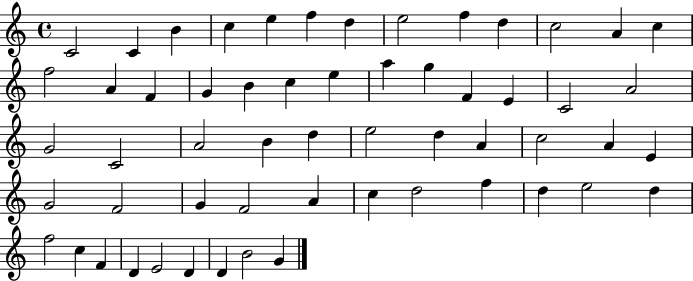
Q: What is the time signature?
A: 4/4